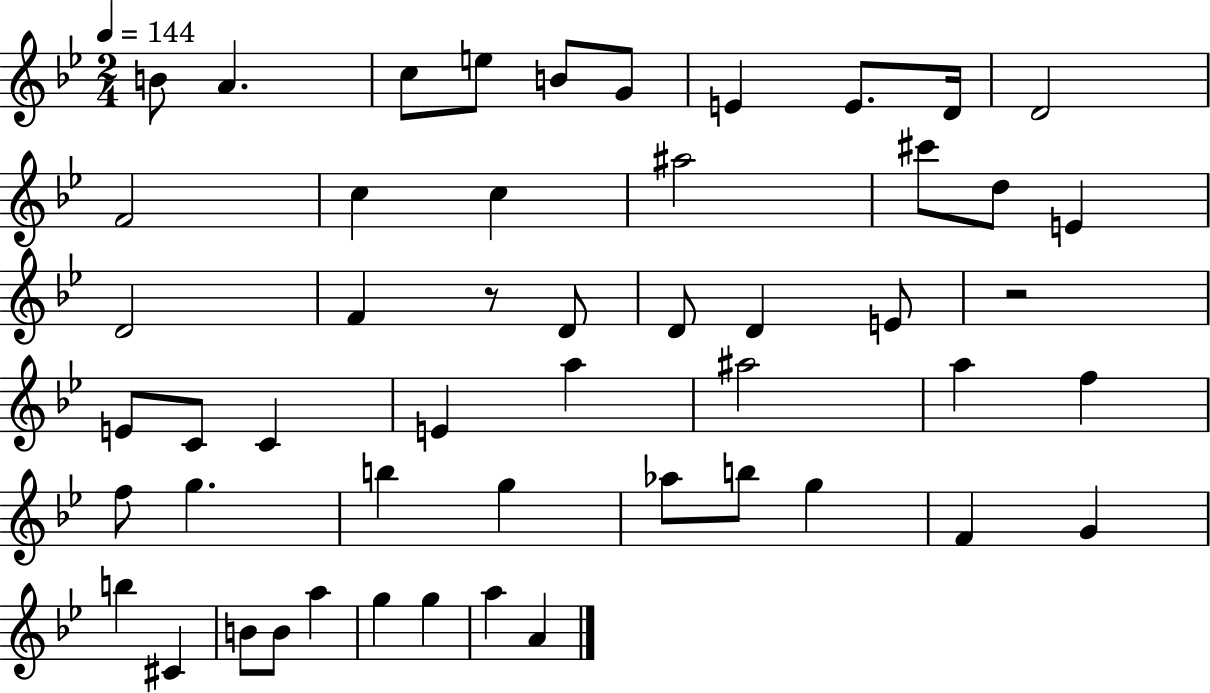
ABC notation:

X:1
T:
M:2/4
L:1/8
Q:1/4=144
K:Bb
=B A3 | c =e =B G | =E2 =E3/2 D/2 | D4 |
F4 | c2 c2 | ^a4 | ^c' d =E2 |
D4 | F2 z D | D D2 =E | z4 |
=E C C2 | =E2 a2 | ^a4 | a2 f2 |
f g3 | =b2 g2 | _a =b g2 | F2 G2 |
=b2 ^C2 | =B =B a2 | g2 g2 | a2 A2 |]